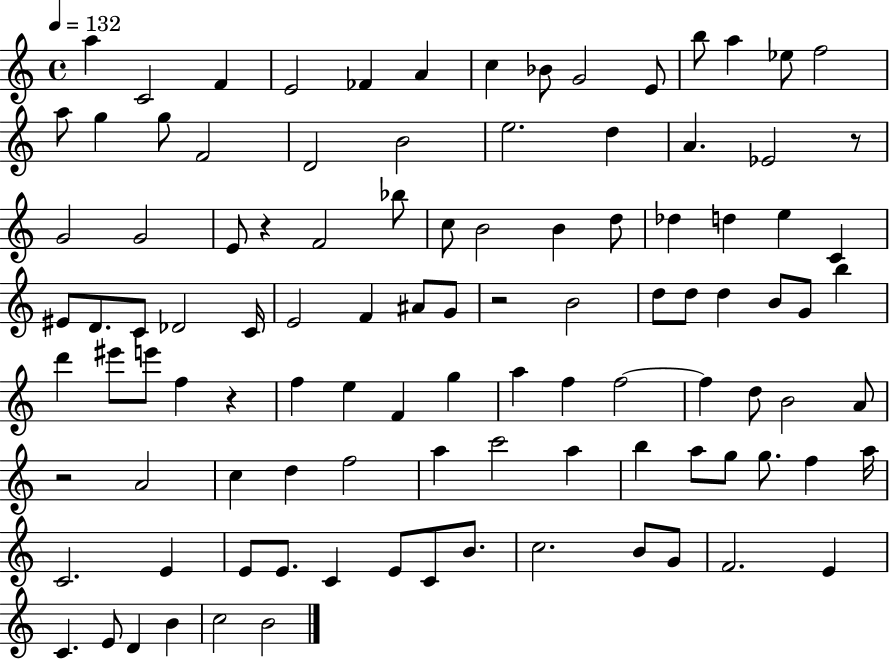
{
  \clef treble
  \time 4/4
  \defaultTimeSignature
  \key c \major
  \tempo 4 = 132
  a''4 c'2 f'4 | e'2 fes'4 a'4 | c''4 bes'8 g'2 e'8 | b''8 a''4 ees''8 f''2 | \break a''8 g''4 g''8 f'2 | d'2 b'2 | e''2. d''4 | a'4. ees'2 r8 | \break g'2 g'2 | e'8 r4 f'2 bes''8 | c''8 b'2 b'4 d''8 | des''4 d''4 e''4 c'4 | \break eis'8 d'8. c'8 des'2 c'16 | e'2 f'4 ais'8 g'8 | r2 b'2 | d''8 d''8 d''4 b'8 g'8 b''4 | \break d'''4 eis'''8 e'''8 f''4 r4 | f''4 e''4 f'4 g''4 | a''4 f''4 f''2~ | f''4 d''8 b'2 a'8 | \break r2 a'2 | c''4 d''4 f''2 | a''4 c'''2 a''4 | b''4 a''8 g''8 g''8. f''4 a''16 | \break c'2. e'4 | e'8 e'8. c'4 e'8 c'8 b'8. | c''2. b'8 g'8 | f'2. e'4 | \break c'4. e'8 d'4 b'4 | c''2 b'2 | \bar "|."
}